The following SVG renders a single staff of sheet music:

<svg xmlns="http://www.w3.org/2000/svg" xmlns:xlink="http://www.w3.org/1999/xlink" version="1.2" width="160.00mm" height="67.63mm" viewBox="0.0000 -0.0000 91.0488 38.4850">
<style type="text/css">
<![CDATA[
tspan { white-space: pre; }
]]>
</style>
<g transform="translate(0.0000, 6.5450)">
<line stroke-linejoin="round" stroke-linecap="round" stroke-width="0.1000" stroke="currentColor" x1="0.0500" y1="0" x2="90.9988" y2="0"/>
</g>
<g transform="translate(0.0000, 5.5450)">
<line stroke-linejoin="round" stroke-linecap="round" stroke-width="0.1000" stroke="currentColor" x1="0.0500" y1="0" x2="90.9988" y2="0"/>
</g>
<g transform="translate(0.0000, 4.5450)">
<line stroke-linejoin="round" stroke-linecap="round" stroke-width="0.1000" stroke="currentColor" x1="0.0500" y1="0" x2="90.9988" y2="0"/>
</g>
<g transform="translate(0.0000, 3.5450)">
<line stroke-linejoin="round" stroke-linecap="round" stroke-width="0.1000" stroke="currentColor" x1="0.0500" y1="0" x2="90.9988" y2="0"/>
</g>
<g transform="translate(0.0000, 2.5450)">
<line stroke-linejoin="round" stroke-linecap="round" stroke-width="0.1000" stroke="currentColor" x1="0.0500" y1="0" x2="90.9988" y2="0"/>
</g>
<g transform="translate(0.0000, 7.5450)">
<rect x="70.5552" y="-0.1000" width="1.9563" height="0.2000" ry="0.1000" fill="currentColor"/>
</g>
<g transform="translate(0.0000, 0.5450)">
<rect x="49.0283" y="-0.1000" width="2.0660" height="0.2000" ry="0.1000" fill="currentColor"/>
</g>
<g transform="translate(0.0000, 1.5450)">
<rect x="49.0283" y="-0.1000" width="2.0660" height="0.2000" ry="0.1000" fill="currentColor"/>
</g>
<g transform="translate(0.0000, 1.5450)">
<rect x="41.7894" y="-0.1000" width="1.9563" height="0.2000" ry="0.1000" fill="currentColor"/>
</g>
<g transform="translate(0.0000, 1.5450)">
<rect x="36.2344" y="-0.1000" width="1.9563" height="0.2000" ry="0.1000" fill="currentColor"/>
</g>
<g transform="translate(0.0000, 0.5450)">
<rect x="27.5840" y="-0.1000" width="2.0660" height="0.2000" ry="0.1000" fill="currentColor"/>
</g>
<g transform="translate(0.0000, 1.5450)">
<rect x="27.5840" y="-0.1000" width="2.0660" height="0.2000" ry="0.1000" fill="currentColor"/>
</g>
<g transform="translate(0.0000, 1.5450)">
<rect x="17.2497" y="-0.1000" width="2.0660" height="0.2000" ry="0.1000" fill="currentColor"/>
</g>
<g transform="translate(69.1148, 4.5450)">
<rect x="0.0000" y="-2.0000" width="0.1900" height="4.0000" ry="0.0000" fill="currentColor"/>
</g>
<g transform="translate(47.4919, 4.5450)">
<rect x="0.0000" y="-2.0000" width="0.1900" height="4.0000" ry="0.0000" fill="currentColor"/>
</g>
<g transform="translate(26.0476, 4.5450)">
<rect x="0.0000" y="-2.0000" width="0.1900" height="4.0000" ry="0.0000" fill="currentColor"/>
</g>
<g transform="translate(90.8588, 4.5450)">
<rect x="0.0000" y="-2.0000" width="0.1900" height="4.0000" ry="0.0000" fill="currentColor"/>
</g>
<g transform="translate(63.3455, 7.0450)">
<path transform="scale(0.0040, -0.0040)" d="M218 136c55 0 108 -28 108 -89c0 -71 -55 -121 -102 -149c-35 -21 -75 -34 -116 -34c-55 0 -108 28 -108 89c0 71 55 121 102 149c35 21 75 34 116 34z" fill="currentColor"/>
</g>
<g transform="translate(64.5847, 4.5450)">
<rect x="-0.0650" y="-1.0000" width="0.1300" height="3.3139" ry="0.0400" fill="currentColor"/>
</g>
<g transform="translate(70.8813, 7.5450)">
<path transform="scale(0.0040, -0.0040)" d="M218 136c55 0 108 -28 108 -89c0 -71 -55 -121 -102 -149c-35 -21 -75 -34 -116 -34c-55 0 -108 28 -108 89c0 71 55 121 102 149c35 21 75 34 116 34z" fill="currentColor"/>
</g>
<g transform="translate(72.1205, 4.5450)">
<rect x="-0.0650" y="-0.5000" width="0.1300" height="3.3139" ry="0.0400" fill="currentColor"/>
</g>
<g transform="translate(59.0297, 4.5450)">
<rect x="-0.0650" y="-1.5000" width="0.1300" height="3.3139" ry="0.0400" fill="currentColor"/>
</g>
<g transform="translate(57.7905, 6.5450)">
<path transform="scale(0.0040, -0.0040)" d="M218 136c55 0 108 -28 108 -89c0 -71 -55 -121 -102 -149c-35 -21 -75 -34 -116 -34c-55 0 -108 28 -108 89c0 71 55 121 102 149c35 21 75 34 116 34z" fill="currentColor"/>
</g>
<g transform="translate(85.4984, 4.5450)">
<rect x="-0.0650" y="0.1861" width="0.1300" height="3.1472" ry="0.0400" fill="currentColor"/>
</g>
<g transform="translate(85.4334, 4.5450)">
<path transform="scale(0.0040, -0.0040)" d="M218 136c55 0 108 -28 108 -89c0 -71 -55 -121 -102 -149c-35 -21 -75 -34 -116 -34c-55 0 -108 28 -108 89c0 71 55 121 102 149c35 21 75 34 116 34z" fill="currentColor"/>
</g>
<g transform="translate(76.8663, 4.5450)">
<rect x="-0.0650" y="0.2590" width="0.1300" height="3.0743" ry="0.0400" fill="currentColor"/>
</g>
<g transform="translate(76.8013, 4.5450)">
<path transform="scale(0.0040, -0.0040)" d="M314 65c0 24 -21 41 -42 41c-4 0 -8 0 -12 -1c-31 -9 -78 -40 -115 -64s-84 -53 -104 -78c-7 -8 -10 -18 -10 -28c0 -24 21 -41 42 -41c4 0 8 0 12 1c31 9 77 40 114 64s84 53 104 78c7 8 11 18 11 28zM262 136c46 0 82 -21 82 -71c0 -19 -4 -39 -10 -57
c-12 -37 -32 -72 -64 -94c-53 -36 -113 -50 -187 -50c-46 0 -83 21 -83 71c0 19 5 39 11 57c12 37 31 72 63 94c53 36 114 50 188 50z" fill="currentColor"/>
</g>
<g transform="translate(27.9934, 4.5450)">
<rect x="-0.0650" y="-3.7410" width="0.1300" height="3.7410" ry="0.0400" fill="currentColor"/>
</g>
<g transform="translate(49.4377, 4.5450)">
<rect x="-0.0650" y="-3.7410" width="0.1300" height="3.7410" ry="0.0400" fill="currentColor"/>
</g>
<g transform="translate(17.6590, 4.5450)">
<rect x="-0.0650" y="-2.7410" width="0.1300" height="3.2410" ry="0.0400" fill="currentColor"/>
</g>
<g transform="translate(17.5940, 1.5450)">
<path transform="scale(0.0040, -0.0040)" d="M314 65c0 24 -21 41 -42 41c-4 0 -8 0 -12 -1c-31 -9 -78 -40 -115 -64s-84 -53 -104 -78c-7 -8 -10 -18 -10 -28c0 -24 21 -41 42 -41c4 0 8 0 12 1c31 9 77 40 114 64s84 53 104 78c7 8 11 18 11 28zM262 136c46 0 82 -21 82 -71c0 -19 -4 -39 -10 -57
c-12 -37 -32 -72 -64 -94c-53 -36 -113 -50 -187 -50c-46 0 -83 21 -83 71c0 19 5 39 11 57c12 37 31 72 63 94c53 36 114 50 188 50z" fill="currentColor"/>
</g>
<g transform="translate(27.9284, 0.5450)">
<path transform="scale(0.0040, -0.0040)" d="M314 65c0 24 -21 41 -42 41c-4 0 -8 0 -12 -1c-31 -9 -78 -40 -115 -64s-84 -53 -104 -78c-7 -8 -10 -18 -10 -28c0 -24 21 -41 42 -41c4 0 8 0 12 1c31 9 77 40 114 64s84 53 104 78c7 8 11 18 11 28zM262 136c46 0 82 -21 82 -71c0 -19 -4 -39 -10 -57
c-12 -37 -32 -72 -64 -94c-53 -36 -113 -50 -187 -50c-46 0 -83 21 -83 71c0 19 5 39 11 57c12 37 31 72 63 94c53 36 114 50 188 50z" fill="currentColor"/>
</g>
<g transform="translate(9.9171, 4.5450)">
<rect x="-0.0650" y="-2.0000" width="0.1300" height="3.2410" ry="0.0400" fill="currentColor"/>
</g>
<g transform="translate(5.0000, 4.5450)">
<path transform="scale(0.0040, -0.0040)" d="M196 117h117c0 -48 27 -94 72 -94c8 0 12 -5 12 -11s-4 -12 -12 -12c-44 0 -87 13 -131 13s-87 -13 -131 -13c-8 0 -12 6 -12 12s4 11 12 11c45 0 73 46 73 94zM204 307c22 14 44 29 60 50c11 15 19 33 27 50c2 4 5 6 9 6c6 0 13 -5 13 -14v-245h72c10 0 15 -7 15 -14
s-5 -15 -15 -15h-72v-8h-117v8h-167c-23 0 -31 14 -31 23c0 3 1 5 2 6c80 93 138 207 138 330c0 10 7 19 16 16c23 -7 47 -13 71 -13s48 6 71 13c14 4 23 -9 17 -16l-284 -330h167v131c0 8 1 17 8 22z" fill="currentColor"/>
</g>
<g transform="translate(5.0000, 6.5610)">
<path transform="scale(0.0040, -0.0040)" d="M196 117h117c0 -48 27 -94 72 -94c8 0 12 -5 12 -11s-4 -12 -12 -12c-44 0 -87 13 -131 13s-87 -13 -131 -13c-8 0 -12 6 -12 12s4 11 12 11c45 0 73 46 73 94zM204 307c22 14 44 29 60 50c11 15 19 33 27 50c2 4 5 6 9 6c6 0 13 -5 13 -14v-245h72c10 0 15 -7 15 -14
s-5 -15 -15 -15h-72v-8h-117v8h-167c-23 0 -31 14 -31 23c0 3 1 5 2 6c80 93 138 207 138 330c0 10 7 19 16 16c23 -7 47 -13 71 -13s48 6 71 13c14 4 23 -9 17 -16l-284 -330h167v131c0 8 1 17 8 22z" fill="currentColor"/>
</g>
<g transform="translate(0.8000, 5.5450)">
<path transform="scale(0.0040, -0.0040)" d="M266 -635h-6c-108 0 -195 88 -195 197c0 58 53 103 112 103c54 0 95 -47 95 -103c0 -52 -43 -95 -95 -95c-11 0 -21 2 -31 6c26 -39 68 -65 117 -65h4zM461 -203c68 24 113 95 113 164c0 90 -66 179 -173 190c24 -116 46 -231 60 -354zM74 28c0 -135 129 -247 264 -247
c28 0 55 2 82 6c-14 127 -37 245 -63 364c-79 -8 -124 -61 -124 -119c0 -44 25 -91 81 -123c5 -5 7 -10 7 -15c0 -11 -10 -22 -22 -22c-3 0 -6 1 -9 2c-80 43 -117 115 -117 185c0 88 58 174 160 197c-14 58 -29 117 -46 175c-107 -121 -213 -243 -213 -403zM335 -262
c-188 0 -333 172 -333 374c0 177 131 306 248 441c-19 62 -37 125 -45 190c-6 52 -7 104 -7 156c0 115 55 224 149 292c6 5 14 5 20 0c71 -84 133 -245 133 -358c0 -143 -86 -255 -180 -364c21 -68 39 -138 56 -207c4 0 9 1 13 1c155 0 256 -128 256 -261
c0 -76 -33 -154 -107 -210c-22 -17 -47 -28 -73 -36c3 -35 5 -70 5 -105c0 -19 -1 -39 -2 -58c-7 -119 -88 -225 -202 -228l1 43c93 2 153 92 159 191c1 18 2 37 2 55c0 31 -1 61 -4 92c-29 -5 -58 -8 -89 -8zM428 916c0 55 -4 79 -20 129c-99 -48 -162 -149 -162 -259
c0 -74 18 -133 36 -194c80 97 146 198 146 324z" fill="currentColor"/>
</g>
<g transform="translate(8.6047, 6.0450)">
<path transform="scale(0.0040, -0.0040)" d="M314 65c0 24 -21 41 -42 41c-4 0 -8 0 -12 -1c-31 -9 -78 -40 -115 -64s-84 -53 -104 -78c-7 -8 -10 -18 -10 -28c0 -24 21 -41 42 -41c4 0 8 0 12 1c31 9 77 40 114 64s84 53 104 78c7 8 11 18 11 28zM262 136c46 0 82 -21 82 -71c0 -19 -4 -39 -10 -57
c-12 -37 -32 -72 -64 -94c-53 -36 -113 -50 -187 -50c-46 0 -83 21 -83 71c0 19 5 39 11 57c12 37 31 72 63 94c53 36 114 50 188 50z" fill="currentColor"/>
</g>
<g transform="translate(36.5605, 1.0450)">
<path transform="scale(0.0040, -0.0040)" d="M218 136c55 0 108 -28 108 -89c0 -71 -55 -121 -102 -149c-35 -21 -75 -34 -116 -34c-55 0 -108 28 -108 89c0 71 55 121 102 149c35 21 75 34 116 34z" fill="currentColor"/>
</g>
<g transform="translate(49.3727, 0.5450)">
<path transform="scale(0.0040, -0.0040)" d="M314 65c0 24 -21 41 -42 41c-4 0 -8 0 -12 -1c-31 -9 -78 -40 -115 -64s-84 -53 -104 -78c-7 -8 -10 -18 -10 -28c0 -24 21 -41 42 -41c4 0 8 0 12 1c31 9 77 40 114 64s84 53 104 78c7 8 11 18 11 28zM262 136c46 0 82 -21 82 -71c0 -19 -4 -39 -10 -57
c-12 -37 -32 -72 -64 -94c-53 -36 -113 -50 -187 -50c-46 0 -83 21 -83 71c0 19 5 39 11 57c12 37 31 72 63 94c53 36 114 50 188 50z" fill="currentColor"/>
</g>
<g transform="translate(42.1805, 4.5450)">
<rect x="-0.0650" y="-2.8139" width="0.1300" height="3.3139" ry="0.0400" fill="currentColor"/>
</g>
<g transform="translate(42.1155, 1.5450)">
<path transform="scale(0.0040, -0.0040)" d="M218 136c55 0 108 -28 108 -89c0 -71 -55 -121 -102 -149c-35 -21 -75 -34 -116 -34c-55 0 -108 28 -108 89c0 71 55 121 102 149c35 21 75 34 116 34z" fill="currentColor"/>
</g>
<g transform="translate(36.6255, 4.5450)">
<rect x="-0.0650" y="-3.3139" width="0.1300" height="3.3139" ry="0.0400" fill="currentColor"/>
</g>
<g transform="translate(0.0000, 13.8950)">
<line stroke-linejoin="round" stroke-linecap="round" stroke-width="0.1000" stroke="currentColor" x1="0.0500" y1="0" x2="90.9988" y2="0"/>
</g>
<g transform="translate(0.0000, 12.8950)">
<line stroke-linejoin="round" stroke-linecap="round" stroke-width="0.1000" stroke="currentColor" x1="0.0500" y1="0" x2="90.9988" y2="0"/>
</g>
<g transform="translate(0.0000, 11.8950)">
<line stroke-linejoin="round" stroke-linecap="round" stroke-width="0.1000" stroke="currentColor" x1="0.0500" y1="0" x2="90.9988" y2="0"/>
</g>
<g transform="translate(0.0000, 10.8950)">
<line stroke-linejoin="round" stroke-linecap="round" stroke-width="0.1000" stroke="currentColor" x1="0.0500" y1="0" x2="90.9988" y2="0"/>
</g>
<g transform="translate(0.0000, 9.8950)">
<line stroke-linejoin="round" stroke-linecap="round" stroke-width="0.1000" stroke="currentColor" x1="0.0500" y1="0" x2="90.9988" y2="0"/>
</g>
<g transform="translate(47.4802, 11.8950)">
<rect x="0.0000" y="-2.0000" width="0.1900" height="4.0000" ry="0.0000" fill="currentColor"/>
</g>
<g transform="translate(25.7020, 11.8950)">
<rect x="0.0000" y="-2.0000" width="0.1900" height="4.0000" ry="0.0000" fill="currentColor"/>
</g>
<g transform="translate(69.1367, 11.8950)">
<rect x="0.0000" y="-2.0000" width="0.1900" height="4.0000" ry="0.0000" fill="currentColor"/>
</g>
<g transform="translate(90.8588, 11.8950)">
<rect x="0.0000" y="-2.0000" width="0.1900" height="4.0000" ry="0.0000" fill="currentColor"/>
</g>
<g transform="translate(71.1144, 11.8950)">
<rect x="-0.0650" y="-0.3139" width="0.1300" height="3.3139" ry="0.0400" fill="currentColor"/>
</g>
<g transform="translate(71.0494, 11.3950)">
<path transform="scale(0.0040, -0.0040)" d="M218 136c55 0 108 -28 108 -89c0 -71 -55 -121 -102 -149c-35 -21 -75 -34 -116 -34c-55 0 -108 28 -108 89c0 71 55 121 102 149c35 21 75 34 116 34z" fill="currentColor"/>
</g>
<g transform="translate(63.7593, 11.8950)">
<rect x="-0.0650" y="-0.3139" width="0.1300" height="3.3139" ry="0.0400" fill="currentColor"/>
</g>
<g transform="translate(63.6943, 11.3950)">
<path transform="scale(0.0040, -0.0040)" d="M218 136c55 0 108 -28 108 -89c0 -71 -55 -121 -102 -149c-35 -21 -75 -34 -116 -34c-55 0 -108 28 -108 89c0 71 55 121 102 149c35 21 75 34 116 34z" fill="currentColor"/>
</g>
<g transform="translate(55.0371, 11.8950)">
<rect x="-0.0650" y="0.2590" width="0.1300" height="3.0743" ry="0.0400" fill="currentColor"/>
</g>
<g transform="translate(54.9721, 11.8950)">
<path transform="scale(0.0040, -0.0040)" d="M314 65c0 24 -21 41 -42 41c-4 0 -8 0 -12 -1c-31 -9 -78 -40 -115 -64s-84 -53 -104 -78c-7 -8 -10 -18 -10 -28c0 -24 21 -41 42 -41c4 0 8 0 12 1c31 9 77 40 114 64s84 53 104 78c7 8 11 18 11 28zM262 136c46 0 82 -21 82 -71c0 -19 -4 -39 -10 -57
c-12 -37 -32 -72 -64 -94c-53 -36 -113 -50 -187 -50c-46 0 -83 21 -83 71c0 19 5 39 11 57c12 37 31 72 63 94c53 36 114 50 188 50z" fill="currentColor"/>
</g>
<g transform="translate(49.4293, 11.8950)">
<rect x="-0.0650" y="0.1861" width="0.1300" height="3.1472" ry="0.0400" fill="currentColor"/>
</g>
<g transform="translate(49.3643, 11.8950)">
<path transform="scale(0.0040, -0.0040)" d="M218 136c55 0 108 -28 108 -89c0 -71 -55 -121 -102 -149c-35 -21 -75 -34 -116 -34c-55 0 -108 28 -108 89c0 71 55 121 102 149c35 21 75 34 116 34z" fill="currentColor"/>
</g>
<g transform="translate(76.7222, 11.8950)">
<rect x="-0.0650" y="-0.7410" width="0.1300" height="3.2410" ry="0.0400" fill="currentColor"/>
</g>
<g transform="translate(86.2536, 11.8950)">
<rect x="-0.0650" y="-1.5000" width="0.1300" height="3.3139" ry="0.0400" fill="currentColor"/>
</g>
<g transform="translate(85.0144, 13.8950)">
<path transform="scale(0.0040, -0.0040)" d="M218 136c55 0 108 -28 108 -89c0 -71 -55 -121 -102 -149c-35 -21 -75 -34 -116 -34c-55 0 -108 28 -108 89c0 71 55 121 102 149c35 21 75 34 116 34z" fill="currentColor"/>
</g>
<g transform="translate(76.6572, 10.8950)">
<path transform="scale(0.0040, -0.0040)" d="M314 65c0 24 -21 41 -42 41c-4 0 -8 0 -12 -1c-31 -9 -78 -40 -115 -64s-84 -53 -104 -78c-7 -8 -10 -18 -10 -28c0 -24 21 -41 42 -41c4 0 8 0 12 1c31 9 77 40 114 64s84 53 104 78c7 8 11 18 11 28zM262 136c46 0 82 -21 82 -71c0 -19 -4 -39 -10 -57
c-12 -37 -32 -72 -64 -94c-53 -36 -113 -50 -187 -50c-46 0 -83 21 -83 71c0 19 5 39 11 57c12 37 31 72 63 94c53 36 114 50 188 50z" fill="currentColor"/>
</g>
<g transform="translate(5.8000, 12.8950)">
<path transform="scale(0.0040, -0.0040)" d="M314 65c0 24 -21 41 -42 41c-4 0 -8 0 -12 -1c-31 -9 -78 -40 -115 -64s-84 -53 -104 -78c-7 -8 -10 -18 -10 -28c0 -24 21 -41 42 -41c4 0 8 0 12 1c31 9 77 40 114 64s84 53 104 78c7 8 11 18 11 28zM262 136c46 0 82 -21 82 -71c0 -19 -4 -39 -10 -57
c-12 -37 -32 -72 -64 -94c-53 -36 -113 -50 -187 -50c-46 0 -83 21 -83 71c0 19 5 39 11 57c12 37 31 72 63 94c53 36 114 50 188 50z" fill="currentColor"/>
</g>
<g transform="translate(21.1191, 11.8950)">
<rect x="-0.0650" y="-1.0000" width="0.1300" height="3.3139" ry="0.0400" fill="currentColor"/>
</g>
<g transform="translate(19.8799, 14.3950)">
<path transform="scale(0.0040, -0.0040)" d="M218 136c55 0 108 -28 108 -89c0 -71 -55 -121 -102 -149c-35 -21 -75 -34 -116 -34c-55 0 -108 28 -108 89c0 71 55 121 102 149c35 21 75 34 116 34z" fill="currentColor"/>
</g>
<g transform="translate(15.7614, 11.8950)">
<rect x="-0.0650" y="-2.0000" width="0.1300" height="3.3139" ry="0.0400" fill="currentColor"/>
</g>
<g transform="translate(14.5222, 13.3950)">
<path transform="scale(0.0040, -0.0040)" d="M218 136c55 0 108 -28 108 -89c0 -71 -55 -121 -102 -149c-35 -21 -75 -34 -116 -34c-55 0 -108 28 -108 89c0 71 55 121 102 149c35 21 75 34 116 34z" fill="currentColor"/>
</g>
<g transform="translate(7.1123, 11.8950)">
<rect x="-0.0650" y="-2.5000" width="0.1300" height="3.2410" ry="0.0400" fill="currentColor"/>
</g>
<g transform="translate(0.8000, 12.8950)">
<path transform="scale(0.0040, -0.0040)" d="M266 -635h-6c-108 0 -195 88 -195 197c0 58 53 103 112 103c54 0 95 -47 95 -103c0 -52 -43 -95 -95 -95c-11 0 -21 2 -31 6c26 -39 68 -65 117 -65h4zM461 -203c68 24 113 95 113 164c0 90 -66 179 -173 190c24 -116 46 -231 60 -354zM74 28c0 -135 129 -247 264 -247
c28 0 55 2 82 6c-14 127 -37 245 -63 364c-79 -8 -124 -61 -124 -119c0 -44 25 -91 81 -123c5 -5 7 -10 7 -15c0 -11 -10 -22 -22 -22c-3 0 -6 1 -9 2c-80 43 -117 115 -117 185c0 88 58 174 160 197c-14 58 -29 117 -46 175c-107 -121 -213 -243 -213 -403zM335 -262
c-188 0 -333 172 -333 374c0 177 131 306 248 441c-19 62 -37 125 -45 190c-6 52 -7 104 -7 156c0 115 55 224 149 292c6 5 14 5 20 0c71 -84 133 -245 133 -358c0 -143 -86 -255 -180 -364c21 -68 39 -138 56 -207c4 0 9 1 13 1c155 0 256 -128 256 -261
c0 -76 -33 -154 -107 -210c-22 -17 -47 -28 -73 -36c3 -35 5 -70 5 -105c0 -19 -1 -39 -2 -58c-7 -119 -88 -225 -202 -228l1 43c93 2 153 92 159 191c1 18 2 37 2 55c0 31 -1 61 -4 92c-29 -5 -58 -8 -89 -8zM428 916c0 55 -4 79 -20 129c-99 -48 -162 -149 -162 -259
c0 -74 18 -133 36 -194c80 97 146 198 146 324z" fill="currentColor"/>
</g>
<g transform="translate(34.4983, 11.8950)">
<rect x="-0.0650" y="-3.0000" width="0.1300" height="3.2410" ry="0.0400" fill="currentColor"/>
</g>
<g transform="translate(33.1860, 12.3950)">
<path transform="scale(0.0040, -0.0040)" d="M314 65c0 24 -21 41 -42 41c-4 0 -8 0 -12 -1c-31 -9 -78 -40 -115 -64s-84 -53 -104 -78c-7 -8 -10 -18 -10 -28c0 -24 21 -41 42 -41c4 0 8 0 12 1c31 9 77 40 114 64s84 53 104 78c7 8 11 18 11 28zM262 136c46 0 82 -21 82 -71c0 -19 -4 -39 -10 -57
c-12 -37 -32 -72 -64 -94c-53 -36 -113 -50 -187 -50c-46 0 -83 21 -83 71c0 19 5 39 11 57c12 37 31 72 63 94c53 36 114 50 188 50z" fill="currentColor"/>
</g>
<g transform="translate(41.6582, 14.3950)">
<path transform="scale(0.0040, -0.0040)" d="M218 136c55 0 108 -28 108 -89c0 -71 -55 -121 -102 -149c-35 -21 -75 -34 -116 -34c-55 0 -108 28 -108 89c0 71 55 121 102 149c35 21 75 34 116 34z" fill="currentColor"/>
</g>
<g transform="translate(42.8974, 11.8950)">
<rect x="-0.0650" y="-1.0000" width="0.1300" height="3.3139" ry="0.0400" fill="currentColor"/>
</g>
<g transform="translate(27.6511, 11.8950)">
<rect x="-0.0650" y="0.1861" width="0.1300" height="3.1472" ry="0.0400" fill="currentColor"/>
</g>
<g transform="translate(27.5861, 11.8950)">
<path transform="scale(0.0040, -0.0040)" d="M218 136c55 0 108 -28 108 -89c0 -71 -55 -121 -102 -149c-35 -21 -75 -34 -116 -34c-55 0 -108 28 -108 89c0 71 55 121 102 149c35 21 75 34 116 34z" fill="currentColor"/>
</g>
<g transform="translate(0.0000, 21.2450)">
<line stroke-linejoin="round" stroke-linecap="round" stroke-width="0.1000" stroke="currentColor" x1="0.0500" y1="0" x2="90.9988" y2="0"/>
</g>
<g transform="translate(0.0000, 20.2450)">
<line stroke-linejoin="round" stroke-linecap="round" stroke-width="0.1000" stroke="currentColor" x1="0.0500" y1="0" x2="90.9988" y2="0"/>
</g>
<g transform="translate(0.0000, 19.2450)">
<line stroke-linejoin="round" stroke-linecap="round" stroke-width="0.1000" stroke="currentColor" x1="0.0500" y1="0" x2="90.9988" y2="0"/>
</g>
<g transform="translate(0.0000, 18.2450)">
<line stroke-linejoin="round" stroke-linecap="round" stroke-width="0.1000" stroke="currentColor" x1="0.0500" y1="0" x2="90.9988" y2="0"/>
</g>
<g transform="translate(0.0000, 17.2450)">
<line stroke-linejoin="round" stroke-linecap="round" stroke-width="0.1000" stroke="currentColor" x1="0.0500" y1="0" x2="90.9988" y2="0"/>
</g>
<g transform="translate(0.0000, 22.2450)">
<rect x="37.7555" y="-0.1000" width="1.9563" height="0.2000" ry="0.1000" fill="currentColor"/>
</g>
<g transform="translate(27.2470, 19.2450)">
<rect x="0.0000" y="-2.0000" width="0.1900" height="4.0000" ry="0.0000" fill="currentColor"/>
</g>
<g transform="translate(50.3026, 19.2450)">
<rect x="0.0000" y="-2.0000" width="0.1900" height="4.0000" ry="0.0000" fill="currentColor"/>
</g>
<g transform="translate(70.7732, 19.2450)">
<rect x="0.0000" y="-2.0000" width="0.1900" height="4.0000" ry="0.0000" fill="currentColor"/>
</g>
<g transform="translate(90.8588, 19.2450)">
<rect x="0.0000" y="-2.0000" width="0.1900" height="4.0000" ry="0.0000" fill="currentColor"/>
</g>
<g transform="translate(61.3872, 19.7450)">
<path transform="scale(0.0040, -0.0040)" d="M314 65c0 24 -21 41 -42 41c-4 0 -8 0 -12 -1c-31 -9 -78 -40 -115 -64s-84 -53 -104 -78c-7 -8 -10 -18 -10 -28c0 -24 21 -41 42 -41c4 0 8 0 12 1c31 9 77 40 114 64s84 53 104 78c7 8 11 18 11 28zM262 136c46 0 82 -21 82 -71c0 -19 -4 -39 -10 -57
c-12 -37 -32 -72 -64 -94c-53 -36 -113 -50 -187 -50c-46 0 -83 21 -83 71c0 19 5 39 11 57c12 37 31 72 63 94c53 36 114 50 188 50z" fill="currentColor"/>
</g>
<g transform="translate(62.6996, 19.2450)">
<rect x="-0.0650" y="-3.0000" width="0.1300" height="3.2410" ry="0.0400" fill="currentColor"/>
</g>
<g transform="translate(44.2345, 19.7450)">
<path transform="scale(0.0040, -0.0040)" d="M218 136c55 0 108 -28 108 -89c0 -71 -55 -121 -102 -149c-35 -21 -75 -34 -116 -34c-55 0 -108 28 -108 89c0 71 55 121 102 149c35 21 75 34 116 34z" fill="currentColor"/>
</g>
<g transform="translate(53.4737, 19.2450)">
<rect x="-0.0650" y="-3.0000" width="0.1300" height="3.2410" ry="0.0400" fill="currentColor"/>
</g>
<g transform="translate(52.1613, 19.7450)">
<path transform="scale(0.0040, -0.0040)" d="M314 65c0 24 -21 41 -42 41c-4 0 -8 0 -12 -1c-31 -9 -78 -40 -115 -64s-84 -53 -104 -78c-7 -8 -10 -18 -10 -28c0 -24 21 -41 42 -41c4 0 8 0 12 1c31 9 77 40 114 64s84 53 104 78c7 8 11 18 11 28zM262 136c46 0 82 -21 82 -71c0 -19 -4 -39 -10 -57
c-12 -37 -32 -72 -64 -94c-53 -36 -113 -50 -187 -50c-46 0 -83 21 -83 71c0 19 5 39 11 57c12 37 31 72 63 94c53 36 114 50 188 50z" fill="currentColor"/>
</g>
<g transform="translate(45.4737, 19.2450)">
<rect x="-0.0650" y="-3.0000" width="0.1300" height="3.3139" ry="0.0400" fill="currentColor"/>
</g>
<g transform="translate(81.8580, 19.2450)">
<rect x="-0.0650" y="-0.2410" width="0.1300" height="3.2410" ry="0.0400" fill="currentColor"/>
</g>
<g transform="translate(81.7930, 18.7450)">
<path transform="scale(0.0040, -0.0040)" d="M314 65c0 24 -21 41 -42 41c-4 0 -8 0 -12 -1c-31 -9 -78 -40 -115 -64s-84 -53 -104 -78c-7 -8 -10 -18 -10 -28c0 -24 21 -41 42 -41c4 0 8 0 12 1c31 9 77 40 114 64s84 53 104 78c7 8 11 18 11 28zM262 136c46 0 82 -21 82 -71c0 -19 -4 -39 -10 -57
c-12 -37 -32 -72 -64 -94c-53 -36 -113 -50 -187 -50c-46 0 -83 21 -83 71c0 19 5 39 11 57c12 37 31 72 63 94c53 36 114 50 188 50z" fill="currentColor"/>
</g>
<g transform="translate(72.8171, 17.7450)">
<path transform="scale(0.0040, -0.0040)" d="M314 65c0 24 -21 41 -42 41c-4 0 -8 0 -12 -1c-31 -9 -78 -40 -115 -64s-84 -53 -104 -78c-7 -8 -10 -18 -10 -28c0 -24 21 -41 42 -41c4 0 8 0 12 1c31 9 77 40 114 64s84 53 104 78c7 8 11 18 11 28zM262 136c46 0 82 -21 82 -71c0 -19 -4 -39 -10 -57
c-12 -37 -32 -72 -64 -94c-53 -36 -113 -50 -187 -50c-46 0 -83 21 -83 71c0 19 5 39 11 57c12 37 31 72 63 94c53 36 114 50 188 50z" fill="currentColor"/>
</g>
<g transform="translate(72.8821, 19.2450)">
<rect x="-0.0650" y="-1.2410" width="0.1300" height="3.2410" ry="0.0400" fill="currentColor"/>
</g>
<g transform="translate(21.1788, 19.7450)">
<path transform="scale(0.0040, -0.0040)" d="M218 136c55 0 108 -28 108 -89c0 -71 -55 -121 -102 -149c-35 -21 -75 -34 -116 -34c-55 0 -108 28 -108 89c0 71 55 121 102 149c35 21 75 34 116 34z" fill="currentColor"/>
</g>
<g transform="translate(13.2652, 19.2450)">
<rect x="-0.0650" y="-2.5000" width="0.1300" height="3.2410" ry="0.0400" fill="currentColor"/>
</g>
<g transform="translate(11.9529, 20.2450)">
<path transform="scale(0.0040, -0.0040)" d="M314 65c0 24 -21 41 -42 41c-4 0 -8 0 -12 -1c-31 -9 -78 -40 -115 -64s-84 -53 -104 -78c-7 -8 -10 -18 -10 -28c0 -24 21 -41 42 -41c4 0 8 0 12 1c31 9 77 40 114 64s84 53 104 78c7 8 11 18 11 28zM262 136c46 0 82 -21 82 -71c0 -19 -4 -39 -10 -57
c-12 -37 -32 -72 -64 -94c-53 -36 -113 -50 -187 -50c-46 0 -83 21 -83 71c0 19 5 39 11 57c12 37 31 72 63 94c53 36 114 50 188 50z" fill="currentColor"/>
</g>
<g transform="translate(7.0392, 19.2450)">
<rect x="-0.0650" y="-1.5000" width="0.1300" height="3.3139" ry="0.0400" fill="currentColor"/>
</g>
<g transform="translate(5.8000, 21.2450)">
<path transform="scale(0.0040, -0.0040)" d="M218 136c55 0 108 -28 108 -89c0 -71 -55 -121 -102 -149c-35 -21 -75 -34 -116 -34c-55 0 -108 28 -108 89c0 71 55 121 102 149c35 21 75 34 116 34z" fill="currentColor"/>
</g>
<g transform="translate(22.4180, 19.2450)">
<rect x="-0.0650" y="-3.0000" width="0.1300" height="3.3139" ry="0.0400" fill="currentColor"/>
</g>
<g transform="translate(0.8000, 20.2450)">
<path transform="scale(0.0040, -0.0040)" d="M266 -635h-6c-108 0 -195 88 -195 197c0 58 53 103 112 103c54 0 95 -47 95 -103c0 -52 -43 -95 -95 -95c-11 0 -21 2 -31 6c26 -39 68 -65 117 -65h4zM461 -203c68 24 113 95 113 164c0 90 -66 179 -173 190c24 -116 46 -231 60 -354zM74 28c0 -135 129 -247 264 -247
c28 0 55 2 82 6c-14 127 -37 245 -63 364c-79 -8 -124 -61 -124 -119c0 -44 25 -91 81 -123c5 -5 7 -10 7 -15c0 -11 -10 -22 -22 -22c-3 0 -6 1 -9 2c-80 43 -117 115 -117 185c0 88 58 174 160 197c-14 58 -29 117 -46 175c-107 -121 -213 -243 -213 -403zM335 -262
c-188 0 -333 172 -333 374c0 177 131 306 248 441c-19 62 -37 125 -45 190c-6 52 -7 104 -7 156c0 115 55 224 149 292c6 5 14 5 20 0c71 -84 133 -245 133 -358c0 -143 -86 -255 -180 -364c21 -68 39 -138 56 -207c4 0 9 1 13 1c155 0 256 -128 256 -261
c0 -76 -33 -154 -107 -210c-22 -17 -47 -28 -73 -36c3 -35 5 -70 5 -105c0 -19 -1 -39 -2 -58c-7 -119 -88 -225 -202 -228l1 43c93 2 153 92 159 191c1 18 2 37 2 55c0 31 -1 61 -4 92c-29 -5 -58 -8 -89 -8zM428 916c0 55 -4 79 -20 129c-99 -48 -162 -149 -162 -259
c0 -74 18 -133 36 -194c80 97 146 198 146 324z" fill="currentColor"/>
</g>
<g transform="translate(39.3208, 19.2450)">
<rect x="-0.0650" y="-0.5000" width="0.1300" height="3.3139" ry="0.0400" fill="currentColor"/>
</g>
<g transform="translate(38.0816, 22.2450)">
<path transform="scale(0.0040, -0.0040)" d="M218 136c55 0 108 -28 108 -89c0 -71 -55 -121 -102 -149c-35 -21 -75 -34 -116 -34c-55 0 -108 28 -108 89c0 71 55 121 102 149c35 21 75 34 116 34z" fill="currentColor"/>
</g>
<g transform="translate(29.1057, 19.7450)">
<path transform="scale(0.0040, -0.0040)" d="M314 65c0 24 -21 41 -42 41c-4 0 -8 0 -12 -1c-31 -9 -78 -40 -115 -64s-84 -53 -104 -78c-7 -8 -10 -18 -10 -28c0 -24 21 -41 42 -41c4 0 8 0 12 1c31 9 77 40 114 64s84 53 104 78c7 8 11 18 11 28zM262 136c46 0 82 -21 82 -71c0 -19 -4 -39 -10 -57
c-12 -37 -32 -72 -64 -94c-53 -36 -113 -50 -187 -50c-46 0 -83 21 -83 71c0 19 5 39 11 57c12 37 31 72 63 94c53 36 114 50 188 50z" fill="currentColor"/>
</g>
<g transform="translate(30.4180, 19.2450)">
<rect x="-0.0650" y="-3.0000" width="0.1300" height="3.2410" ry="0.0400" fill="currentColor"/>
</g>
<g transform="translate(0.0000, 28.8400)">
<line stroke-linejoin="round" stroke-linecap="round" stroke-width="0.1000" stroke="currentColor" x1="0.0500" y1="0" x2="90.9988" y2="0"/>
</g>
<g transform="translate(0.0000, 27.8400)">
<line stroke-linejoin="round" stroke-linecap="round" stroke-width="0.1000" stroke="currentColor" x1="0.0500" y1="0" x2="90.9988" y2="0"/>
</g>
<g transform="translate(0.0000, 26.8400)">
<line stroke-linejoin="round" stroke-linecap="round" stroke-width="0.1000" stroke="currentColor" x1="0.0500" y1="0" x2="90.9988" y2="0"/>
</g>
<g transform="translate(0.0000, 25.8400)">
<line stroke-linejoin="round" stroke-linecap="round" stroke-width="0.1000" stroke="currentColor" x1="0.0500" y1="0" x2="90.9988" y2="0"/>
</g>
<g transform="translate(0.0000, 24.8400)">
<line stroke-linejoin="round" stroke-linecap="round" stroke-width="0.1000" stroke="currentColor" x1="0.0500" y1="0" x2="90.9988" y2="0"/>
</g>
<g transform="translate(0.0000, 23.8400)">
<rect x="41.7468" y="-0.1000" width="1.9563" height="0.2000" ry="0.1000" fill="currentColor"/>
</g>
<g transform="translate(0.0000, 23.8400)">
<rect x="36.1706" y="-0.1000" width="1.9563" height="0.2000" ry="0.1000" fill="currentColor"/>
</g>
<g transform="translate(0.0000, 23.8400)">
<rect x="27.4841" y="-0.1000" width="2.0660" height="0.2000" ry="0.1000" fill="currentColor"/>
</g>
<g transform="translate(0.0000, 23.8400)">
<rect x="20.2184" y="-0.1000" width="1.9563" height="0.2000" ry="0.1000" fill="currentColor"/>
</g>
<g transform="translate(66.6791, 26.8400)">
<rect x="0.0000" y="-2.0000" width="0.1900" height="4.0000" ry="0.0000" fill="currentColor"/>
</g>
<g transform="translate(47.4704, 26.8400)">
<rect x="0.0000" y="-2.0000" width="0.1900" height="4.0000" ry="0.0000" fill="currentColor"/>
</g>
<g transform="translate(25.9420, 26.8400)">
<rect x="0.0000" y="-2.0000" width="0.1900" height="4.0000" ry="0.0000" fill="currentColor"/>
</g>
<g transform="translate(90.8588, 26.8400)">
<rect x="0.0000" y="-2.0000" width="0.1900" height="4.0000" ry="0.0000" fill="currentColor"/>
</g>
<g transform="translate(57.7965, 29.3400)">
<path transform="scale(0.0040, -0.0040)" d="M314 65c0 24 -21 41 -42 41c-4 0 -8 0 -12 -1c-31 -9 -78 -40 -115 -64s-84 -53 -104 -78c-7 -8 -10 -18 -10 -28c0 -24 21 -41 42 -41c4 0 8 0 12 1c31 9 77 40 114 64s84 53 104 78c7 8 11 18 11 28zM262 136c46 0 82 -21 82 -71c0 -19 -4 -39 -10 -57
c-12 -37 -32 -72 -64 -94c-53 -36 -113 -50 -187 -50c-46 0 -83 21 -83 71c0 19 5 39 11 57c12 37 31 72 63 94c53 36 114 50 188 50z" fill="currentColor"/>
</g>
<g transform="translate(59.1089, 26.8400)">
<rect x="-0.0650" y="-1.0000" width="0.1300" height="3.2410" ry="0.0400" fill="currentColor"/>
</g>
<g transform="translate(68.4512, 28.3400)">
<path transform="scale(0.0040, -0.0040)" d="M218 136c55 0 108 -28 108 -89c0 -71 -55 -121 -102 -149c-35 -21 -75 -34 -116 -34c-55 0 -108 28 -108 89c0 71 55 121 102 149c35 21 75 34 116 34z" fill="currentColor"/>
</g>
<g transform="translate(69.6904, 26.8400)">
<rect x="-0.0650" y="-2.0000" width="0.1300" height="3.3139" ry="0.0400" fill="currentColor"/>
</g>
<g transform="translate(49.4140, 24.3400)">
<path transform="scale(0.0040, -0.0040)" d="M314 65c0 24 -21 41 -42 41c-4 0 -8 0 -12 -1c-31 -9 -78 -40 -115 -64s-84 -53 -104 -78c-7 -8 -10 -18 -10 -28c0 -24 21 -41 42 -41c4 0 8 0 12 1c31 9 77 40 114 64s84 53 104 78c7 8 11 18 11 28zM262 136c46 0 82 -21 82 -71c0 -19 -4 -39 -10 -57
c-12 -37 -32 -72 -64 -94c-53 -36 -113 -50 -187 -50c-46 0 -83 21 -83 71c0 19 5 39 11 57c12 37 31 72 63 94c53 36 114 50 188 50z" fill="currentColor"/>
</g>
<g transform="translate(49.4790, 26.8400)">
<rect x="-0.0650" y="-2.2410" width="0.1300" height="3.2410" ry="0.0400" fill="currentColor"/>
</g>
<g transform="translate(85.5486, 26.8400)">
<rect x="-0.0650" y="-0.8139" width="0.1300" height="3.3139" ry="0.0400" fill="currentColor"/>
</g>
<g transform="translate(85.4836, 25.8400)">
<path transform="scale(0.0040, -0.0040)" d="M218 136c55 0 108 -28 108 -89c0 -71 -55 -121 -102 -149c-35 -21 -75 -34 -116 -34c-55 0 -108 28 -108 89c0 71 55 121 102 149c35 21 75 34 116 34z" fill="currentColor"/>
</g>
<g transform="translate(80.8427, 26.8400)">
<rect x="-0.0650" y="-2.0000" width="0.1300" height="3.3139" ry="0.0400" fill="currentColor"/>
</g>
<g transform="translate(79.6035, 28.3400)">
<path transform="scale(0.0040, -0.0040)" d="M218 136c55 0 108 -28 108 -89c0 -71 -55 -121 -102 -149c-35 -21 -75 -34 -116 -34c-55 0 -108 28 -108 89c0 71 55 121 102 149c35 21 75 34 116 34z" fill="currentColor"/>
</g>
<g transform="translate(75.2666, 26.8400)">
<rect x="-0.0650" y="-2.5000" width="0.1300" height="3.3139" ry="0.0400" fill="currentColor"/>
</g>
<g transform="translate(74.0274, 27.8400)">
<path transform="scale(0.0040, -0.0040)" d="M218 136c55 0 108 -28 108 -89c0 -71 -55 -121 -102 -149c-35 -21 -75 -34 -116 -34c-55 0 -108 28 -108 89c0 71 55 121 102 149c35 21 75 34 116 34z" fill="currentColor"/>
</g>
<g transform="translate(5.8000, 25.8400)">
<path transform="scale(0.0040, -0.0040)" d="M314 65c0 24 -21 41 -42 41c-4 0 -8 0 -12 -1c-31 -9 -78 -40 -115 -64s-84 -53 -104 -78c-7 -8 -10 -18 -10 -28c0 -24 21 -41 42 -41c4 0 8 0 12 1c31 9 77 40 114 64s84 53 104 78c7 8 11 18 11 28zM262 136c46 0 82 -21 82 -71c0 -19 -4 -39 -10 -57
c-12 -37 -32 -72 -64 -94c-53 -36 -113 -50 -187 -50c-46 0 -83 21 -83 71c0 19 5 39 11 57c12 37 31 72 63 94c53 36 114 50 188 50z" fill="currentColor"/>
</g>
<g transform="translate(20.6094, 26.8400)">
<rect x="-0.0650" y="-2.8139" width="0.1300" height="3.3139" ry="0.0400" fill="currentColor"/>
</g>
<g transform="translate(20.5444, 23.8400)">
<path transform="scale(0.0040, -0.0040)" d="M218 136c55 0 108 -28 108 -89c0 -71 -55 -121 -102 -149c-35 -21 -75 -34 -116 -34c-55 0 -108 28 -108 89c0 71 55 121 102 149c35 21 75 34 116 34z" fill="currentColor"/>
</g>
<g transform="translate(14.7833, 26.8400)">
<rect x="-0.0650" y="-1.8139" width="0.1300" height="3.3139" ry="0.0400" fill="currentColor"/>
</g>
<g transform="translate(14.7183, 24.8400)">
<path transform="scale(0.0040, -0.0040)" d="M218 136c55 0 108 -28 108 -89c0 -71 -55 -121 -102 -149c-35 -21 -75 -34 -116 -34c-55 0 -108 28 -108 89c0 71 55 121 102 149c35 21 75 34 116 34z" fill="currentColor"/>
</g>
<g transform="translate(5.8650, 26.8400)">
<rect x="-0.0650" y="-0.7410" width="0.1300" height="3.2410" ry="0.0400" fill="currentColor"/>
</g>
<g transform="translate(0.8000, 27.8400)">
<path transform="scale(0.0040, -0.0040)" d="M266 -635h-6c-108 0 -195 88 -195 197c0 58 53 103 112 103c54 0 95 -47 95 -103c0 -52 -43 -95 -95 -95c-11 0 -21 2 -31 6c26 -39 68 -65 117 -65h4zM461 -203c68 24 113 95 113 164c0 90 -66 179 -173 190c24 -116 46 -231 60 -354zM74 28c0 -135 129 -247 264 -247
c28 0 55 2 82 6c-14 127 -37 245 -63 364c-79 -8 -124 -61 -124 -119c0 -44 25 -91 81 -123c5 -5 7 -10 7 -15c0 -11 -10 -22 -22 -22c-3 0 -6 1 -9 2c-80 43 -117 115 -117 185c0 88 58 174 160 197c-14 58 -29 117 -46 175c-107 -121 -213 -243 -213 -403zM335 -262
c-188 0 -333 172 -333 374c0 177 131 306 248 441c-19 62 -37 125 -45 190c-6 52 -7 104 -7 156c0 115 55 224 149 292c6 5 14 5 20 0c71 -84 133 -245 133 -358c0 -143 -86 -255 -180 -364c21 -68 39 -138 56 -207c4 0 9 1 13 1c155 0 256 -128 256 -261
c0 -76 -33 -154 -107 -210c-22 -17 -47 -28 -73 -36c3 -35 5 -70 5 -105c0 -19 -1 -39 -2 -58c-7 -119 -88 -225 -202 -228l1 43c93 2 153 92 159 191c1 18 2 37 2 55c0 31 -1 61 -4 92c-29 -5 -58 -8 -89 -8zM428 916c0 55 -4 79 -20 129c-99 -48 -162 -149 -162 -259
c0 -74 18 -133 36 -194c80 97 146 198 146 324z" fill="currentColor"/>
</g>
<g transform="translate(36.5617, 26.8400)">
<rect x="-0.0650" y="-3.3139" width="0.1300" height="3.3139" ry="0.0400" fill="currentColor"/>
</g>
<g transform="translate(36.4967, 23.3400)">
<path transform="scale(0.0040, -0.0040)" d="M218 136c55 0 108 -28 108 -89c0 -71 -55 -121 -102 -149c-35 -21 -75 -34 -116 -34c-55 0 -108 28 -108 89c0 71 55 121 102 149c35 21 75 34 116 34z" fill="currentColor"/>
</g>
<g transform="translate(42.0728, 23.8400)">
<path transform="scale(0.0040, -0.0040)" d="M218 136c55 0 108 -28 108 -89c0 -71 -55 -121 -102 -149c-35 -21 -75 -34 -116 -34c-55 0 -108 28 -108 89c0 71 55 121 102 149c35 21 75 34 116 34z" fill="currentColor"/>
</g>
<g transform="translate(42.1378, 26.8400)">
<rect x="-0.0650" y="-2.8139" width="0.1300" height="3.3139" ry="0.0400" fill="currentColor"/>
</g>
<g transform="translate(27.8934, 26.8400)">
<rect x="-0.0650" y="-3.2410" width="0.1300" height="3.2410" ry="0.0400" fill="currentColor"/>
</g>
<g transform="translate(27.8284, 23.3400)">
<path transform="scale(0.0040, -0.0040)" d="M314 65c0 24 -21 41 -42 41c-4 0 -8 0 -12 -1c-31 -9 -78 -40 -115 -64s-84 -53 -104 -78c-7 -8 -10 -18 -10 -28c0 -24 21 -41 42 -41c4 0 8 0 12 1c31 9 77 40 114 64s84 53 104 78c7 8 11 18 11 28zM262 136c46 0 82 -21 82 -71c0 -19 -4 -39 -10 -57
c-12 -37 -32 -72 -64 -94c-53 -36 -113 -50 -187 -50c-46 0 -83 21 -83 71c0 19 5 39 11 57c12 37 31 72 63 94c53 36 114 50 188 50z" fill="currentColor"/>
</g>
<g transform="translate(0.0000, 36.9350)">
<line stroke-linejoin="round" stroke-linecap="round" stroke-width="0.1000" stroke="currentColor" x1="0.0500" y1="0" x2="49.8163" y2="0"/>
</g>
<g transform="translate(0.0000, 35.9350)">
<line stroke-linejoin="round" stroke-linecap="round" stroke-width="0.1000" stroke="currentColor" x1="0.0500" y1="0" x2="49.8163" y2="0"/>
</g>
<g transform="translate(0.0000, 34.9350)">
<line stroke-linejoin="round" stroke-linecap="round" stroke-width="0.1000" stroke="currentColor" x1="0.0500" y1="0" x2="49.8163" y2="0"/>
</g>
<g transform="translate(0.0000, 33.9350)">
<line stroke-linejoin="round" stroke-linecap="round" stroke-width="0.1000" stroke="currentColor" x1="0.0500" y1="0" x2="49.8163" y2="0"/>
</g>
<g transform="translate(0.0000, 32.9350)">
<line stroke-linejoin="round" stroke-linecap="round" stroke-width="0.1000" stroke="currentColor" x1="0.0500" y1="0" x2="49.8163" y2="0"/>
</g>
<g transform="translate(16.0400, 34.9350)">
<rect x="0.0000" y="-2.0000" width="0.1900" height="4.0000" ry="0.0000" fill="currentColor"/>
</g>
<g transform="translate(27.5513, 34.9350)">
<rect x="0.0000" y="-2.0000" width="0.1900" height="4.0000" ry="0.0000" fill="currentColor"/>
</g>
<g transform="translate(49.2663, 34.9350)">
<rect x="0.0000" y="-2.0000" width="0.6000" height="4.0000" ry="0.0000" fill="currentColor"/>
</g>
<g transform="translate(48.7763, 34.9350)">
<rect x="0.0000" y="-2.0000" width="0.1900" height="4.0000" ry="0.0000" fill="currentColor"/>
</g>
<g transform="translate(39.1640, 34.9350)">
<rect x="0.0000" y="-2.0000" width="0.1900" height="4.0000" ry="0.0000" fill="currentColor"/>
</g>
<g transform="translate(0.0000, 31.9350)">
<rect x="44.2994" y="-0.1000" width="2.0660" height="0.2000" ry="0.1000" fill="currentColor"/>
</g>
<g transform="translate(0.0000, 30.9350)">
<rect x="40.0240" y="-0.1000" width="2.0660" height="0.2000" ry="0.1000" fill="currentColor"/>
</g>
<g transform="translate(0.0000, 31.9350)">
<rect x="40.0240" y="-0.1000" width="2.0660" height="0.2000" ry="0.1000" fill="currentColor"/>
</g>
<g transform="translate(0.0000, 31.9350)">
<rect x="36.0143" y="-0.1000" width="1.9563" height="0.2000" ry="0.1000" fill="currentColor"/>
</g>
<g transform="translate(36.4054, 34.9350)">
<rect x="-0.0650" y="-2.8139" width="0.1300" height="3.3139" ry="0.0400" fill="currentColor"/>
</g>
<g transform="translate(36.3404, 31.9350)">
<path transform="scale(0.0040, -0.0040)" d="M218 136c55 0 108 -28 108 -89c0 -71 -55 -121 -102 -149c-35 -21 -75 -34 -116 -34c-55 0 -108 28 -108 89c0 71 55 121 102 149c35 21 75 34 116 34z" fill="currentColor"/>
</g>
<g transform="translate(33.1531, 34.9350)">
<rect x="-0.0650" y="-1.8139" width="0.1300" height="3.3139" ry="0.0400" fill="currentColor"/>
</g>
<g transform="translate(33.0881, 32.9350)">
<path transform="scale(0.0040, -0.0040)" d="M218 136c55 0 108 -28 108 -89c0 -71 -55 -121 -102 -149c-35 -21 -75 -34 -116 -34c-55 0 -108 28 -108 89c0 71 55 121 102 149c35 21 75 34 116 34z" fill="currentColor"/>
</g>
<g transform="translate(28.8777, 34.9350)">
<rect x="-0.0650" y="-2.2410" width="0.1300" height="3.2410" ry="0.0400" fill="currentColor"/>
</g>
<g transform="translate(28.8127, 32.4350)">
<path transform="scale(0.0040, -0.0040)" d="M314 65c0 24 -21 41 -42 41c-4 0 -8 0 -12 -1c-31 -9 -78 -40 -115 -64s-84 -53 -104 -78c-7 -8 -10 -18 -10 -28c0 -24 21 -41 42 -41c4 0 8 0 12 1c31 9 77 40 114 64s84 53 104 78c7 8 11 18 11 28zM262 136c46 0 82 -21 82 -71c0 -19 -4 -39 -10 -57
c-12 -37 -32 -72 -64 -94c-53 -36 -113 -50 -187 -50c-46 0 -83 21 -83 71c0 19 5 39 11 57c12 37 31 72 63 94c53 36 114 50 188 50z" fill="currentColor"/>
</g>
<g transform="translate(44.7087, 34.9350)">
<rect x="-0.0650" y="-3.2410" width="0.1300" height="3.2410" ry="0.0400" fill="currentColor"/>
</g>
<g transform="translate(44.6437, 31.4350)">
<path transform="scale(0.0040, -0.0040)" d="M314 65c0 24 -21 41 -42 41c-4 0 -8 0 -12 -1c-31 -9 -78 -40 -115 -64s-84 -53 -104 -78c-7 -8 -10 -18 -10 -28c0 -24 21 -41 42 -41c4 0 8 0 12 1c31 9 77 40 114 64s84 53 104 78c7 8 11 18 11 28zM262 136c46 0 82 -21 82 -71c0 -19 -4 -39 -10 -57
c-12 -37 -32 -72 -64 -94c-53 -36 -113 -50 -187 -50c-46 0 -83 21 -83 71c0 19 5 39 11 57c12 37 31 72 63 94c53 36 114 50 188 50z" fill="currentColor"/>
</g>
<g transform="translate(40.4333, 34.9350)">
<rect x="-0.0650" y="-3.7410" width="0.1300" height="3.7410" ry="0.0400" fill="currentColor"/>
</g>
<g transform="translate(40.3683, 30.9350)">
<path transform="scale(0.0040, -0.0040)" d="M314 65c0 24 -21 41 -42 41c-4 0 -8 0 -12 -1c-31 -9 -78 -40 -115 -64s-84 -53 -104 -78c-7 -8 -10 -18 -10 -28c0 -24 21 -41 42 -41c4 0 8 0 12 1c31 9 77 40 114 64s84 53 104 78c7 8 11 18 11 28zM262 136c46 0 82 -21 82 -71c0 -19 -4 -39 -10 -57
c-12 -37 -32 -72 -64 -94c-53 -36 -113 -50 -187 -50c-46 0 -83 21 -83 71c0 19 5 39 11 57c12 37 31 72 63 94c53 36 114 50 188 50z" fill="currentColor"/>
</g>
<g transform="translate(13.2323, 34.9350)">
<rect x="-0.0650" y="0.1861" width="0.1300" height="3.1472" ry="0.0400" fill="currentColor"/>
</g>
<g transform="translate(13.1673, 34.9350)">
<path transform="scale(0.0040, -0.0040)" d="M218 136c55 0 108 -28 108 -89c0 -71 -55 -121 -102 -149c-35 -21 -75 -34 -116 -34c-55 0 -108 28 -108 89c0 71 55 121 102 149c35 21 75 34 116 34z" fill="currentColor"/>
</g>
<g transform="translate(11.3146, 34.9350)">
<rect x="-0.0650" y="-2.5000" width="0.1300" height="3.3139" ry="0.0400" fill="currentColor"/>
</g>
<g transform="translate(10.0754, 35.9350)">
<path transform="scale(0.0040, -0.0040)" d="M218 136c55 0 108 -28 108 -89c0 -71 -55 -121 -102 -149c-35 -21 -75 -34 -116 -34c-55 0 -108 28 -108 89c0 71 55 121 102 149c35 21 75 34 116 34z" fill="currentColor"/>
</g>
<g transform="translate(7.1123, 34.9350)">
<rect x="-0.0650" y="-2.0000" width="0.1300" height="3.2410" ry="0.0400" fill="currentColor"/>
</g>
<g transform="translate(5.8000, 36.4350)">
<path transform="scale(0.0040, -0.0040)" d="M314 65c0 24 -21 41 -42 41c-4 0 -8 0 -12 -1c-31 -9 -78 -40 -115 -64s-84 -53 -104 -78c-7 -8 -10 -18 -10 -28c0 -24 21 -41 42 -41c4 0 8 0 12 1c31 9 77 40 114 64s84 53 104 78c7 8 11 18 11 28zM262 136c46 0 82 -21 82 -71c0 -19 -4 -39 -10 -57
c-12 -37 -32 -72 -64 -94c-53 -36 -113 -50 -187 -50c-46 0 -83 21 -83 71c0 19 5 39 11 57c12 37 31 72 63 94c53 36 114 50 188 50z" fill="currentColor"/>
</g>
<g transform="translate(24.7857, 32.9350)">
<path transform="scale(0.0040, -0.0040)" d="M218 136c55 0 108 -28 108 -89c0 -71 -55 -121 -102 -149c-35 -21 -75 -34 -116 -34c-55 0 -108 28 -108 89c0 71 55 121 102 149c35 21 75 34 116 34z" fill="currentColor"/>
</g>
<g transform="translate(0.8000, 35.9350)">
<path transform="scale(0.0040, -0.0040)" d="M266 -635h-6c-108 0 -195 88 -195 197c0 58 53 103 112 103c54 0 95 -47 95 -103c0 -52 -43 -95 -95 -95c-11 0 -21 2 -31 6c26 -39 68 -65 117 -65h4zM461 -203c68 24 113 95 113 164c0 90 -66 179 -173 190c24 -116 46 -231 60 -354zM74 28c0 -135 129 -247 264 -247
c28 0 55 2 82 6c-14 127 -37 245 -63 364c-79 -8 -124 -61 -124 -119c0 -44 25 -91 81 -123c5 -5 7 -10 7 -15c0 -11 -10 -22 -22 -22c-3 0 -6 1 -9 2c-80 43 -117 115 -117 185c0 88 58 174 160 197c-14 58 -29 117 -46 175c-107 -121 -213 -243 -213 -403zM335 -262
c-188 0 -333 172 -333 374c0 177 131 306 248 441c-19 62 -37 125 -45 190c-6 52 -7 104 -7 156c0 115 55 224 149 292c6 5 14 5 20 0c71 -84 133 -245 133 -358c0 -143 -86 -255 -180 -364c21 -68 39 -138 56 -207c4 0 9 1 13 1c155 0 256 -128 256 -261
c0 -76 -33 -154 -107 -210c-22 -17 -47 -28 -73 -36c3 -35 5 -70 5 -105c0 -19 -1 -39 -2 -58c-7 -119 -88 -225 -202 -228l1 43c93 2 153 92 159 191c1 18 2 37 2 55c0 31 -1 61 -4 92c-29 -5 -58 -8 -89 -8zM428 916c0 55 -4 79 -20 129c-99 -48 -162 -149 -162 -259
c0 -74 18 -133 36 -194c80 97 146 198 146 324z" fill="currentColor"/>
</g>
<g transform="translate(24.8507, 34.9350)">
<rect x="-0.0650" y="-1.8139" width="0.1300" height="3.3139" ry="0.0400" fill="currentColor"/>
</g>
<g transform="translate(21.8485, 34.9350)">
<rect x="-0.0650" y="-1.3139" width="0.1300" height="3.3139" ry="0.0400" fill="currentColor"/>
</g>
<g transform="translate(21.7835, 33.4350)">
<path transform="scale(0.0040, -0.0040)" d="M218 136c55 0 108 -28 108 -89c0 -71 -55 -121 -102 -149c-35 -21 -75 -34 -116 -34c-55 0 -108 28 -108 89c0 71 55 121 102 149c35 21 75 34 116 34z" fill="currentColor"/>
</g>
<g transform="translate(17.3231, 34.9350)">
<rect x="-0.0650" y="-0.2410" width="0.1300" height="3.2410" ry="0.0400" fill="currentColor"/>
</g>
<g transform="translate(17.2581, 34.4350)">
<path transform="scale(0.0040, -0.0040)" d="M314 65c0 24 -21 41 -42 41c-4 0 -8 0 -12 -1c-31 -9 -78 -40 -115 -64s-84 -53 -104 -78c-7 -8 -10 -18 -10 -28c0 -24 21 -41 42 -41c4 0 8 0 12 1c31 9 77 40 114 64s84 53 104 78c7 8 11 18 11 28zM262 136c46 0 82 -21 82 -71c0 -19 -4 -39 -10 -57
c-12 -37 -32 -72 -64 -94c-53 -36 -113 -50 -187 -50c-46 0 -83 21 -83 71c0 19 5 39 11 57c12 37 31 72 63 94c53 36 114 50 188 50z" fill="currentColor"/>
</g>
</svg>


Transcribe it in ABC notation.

X:1
T:
M:4/4
L:1/8
K:C
F4 a4 | c'4 b2 a2 | c'4 E2 D2 | C2 B4 B2 |
G4 F2 D2 | B2 A4 D2 | B2 B4 c2 | c2 d4 E2 |
E2 G4 A2 | A4 C2 A2 | A4 A4 | e4 c4 |
d4 f2 a2 | b4 b2 a2 | g4 D4 | F2 G2 F2 d2 |
F4 G2 B2 | c4 e2 f2 | g4 f2 a2 | c'4 b4 |]